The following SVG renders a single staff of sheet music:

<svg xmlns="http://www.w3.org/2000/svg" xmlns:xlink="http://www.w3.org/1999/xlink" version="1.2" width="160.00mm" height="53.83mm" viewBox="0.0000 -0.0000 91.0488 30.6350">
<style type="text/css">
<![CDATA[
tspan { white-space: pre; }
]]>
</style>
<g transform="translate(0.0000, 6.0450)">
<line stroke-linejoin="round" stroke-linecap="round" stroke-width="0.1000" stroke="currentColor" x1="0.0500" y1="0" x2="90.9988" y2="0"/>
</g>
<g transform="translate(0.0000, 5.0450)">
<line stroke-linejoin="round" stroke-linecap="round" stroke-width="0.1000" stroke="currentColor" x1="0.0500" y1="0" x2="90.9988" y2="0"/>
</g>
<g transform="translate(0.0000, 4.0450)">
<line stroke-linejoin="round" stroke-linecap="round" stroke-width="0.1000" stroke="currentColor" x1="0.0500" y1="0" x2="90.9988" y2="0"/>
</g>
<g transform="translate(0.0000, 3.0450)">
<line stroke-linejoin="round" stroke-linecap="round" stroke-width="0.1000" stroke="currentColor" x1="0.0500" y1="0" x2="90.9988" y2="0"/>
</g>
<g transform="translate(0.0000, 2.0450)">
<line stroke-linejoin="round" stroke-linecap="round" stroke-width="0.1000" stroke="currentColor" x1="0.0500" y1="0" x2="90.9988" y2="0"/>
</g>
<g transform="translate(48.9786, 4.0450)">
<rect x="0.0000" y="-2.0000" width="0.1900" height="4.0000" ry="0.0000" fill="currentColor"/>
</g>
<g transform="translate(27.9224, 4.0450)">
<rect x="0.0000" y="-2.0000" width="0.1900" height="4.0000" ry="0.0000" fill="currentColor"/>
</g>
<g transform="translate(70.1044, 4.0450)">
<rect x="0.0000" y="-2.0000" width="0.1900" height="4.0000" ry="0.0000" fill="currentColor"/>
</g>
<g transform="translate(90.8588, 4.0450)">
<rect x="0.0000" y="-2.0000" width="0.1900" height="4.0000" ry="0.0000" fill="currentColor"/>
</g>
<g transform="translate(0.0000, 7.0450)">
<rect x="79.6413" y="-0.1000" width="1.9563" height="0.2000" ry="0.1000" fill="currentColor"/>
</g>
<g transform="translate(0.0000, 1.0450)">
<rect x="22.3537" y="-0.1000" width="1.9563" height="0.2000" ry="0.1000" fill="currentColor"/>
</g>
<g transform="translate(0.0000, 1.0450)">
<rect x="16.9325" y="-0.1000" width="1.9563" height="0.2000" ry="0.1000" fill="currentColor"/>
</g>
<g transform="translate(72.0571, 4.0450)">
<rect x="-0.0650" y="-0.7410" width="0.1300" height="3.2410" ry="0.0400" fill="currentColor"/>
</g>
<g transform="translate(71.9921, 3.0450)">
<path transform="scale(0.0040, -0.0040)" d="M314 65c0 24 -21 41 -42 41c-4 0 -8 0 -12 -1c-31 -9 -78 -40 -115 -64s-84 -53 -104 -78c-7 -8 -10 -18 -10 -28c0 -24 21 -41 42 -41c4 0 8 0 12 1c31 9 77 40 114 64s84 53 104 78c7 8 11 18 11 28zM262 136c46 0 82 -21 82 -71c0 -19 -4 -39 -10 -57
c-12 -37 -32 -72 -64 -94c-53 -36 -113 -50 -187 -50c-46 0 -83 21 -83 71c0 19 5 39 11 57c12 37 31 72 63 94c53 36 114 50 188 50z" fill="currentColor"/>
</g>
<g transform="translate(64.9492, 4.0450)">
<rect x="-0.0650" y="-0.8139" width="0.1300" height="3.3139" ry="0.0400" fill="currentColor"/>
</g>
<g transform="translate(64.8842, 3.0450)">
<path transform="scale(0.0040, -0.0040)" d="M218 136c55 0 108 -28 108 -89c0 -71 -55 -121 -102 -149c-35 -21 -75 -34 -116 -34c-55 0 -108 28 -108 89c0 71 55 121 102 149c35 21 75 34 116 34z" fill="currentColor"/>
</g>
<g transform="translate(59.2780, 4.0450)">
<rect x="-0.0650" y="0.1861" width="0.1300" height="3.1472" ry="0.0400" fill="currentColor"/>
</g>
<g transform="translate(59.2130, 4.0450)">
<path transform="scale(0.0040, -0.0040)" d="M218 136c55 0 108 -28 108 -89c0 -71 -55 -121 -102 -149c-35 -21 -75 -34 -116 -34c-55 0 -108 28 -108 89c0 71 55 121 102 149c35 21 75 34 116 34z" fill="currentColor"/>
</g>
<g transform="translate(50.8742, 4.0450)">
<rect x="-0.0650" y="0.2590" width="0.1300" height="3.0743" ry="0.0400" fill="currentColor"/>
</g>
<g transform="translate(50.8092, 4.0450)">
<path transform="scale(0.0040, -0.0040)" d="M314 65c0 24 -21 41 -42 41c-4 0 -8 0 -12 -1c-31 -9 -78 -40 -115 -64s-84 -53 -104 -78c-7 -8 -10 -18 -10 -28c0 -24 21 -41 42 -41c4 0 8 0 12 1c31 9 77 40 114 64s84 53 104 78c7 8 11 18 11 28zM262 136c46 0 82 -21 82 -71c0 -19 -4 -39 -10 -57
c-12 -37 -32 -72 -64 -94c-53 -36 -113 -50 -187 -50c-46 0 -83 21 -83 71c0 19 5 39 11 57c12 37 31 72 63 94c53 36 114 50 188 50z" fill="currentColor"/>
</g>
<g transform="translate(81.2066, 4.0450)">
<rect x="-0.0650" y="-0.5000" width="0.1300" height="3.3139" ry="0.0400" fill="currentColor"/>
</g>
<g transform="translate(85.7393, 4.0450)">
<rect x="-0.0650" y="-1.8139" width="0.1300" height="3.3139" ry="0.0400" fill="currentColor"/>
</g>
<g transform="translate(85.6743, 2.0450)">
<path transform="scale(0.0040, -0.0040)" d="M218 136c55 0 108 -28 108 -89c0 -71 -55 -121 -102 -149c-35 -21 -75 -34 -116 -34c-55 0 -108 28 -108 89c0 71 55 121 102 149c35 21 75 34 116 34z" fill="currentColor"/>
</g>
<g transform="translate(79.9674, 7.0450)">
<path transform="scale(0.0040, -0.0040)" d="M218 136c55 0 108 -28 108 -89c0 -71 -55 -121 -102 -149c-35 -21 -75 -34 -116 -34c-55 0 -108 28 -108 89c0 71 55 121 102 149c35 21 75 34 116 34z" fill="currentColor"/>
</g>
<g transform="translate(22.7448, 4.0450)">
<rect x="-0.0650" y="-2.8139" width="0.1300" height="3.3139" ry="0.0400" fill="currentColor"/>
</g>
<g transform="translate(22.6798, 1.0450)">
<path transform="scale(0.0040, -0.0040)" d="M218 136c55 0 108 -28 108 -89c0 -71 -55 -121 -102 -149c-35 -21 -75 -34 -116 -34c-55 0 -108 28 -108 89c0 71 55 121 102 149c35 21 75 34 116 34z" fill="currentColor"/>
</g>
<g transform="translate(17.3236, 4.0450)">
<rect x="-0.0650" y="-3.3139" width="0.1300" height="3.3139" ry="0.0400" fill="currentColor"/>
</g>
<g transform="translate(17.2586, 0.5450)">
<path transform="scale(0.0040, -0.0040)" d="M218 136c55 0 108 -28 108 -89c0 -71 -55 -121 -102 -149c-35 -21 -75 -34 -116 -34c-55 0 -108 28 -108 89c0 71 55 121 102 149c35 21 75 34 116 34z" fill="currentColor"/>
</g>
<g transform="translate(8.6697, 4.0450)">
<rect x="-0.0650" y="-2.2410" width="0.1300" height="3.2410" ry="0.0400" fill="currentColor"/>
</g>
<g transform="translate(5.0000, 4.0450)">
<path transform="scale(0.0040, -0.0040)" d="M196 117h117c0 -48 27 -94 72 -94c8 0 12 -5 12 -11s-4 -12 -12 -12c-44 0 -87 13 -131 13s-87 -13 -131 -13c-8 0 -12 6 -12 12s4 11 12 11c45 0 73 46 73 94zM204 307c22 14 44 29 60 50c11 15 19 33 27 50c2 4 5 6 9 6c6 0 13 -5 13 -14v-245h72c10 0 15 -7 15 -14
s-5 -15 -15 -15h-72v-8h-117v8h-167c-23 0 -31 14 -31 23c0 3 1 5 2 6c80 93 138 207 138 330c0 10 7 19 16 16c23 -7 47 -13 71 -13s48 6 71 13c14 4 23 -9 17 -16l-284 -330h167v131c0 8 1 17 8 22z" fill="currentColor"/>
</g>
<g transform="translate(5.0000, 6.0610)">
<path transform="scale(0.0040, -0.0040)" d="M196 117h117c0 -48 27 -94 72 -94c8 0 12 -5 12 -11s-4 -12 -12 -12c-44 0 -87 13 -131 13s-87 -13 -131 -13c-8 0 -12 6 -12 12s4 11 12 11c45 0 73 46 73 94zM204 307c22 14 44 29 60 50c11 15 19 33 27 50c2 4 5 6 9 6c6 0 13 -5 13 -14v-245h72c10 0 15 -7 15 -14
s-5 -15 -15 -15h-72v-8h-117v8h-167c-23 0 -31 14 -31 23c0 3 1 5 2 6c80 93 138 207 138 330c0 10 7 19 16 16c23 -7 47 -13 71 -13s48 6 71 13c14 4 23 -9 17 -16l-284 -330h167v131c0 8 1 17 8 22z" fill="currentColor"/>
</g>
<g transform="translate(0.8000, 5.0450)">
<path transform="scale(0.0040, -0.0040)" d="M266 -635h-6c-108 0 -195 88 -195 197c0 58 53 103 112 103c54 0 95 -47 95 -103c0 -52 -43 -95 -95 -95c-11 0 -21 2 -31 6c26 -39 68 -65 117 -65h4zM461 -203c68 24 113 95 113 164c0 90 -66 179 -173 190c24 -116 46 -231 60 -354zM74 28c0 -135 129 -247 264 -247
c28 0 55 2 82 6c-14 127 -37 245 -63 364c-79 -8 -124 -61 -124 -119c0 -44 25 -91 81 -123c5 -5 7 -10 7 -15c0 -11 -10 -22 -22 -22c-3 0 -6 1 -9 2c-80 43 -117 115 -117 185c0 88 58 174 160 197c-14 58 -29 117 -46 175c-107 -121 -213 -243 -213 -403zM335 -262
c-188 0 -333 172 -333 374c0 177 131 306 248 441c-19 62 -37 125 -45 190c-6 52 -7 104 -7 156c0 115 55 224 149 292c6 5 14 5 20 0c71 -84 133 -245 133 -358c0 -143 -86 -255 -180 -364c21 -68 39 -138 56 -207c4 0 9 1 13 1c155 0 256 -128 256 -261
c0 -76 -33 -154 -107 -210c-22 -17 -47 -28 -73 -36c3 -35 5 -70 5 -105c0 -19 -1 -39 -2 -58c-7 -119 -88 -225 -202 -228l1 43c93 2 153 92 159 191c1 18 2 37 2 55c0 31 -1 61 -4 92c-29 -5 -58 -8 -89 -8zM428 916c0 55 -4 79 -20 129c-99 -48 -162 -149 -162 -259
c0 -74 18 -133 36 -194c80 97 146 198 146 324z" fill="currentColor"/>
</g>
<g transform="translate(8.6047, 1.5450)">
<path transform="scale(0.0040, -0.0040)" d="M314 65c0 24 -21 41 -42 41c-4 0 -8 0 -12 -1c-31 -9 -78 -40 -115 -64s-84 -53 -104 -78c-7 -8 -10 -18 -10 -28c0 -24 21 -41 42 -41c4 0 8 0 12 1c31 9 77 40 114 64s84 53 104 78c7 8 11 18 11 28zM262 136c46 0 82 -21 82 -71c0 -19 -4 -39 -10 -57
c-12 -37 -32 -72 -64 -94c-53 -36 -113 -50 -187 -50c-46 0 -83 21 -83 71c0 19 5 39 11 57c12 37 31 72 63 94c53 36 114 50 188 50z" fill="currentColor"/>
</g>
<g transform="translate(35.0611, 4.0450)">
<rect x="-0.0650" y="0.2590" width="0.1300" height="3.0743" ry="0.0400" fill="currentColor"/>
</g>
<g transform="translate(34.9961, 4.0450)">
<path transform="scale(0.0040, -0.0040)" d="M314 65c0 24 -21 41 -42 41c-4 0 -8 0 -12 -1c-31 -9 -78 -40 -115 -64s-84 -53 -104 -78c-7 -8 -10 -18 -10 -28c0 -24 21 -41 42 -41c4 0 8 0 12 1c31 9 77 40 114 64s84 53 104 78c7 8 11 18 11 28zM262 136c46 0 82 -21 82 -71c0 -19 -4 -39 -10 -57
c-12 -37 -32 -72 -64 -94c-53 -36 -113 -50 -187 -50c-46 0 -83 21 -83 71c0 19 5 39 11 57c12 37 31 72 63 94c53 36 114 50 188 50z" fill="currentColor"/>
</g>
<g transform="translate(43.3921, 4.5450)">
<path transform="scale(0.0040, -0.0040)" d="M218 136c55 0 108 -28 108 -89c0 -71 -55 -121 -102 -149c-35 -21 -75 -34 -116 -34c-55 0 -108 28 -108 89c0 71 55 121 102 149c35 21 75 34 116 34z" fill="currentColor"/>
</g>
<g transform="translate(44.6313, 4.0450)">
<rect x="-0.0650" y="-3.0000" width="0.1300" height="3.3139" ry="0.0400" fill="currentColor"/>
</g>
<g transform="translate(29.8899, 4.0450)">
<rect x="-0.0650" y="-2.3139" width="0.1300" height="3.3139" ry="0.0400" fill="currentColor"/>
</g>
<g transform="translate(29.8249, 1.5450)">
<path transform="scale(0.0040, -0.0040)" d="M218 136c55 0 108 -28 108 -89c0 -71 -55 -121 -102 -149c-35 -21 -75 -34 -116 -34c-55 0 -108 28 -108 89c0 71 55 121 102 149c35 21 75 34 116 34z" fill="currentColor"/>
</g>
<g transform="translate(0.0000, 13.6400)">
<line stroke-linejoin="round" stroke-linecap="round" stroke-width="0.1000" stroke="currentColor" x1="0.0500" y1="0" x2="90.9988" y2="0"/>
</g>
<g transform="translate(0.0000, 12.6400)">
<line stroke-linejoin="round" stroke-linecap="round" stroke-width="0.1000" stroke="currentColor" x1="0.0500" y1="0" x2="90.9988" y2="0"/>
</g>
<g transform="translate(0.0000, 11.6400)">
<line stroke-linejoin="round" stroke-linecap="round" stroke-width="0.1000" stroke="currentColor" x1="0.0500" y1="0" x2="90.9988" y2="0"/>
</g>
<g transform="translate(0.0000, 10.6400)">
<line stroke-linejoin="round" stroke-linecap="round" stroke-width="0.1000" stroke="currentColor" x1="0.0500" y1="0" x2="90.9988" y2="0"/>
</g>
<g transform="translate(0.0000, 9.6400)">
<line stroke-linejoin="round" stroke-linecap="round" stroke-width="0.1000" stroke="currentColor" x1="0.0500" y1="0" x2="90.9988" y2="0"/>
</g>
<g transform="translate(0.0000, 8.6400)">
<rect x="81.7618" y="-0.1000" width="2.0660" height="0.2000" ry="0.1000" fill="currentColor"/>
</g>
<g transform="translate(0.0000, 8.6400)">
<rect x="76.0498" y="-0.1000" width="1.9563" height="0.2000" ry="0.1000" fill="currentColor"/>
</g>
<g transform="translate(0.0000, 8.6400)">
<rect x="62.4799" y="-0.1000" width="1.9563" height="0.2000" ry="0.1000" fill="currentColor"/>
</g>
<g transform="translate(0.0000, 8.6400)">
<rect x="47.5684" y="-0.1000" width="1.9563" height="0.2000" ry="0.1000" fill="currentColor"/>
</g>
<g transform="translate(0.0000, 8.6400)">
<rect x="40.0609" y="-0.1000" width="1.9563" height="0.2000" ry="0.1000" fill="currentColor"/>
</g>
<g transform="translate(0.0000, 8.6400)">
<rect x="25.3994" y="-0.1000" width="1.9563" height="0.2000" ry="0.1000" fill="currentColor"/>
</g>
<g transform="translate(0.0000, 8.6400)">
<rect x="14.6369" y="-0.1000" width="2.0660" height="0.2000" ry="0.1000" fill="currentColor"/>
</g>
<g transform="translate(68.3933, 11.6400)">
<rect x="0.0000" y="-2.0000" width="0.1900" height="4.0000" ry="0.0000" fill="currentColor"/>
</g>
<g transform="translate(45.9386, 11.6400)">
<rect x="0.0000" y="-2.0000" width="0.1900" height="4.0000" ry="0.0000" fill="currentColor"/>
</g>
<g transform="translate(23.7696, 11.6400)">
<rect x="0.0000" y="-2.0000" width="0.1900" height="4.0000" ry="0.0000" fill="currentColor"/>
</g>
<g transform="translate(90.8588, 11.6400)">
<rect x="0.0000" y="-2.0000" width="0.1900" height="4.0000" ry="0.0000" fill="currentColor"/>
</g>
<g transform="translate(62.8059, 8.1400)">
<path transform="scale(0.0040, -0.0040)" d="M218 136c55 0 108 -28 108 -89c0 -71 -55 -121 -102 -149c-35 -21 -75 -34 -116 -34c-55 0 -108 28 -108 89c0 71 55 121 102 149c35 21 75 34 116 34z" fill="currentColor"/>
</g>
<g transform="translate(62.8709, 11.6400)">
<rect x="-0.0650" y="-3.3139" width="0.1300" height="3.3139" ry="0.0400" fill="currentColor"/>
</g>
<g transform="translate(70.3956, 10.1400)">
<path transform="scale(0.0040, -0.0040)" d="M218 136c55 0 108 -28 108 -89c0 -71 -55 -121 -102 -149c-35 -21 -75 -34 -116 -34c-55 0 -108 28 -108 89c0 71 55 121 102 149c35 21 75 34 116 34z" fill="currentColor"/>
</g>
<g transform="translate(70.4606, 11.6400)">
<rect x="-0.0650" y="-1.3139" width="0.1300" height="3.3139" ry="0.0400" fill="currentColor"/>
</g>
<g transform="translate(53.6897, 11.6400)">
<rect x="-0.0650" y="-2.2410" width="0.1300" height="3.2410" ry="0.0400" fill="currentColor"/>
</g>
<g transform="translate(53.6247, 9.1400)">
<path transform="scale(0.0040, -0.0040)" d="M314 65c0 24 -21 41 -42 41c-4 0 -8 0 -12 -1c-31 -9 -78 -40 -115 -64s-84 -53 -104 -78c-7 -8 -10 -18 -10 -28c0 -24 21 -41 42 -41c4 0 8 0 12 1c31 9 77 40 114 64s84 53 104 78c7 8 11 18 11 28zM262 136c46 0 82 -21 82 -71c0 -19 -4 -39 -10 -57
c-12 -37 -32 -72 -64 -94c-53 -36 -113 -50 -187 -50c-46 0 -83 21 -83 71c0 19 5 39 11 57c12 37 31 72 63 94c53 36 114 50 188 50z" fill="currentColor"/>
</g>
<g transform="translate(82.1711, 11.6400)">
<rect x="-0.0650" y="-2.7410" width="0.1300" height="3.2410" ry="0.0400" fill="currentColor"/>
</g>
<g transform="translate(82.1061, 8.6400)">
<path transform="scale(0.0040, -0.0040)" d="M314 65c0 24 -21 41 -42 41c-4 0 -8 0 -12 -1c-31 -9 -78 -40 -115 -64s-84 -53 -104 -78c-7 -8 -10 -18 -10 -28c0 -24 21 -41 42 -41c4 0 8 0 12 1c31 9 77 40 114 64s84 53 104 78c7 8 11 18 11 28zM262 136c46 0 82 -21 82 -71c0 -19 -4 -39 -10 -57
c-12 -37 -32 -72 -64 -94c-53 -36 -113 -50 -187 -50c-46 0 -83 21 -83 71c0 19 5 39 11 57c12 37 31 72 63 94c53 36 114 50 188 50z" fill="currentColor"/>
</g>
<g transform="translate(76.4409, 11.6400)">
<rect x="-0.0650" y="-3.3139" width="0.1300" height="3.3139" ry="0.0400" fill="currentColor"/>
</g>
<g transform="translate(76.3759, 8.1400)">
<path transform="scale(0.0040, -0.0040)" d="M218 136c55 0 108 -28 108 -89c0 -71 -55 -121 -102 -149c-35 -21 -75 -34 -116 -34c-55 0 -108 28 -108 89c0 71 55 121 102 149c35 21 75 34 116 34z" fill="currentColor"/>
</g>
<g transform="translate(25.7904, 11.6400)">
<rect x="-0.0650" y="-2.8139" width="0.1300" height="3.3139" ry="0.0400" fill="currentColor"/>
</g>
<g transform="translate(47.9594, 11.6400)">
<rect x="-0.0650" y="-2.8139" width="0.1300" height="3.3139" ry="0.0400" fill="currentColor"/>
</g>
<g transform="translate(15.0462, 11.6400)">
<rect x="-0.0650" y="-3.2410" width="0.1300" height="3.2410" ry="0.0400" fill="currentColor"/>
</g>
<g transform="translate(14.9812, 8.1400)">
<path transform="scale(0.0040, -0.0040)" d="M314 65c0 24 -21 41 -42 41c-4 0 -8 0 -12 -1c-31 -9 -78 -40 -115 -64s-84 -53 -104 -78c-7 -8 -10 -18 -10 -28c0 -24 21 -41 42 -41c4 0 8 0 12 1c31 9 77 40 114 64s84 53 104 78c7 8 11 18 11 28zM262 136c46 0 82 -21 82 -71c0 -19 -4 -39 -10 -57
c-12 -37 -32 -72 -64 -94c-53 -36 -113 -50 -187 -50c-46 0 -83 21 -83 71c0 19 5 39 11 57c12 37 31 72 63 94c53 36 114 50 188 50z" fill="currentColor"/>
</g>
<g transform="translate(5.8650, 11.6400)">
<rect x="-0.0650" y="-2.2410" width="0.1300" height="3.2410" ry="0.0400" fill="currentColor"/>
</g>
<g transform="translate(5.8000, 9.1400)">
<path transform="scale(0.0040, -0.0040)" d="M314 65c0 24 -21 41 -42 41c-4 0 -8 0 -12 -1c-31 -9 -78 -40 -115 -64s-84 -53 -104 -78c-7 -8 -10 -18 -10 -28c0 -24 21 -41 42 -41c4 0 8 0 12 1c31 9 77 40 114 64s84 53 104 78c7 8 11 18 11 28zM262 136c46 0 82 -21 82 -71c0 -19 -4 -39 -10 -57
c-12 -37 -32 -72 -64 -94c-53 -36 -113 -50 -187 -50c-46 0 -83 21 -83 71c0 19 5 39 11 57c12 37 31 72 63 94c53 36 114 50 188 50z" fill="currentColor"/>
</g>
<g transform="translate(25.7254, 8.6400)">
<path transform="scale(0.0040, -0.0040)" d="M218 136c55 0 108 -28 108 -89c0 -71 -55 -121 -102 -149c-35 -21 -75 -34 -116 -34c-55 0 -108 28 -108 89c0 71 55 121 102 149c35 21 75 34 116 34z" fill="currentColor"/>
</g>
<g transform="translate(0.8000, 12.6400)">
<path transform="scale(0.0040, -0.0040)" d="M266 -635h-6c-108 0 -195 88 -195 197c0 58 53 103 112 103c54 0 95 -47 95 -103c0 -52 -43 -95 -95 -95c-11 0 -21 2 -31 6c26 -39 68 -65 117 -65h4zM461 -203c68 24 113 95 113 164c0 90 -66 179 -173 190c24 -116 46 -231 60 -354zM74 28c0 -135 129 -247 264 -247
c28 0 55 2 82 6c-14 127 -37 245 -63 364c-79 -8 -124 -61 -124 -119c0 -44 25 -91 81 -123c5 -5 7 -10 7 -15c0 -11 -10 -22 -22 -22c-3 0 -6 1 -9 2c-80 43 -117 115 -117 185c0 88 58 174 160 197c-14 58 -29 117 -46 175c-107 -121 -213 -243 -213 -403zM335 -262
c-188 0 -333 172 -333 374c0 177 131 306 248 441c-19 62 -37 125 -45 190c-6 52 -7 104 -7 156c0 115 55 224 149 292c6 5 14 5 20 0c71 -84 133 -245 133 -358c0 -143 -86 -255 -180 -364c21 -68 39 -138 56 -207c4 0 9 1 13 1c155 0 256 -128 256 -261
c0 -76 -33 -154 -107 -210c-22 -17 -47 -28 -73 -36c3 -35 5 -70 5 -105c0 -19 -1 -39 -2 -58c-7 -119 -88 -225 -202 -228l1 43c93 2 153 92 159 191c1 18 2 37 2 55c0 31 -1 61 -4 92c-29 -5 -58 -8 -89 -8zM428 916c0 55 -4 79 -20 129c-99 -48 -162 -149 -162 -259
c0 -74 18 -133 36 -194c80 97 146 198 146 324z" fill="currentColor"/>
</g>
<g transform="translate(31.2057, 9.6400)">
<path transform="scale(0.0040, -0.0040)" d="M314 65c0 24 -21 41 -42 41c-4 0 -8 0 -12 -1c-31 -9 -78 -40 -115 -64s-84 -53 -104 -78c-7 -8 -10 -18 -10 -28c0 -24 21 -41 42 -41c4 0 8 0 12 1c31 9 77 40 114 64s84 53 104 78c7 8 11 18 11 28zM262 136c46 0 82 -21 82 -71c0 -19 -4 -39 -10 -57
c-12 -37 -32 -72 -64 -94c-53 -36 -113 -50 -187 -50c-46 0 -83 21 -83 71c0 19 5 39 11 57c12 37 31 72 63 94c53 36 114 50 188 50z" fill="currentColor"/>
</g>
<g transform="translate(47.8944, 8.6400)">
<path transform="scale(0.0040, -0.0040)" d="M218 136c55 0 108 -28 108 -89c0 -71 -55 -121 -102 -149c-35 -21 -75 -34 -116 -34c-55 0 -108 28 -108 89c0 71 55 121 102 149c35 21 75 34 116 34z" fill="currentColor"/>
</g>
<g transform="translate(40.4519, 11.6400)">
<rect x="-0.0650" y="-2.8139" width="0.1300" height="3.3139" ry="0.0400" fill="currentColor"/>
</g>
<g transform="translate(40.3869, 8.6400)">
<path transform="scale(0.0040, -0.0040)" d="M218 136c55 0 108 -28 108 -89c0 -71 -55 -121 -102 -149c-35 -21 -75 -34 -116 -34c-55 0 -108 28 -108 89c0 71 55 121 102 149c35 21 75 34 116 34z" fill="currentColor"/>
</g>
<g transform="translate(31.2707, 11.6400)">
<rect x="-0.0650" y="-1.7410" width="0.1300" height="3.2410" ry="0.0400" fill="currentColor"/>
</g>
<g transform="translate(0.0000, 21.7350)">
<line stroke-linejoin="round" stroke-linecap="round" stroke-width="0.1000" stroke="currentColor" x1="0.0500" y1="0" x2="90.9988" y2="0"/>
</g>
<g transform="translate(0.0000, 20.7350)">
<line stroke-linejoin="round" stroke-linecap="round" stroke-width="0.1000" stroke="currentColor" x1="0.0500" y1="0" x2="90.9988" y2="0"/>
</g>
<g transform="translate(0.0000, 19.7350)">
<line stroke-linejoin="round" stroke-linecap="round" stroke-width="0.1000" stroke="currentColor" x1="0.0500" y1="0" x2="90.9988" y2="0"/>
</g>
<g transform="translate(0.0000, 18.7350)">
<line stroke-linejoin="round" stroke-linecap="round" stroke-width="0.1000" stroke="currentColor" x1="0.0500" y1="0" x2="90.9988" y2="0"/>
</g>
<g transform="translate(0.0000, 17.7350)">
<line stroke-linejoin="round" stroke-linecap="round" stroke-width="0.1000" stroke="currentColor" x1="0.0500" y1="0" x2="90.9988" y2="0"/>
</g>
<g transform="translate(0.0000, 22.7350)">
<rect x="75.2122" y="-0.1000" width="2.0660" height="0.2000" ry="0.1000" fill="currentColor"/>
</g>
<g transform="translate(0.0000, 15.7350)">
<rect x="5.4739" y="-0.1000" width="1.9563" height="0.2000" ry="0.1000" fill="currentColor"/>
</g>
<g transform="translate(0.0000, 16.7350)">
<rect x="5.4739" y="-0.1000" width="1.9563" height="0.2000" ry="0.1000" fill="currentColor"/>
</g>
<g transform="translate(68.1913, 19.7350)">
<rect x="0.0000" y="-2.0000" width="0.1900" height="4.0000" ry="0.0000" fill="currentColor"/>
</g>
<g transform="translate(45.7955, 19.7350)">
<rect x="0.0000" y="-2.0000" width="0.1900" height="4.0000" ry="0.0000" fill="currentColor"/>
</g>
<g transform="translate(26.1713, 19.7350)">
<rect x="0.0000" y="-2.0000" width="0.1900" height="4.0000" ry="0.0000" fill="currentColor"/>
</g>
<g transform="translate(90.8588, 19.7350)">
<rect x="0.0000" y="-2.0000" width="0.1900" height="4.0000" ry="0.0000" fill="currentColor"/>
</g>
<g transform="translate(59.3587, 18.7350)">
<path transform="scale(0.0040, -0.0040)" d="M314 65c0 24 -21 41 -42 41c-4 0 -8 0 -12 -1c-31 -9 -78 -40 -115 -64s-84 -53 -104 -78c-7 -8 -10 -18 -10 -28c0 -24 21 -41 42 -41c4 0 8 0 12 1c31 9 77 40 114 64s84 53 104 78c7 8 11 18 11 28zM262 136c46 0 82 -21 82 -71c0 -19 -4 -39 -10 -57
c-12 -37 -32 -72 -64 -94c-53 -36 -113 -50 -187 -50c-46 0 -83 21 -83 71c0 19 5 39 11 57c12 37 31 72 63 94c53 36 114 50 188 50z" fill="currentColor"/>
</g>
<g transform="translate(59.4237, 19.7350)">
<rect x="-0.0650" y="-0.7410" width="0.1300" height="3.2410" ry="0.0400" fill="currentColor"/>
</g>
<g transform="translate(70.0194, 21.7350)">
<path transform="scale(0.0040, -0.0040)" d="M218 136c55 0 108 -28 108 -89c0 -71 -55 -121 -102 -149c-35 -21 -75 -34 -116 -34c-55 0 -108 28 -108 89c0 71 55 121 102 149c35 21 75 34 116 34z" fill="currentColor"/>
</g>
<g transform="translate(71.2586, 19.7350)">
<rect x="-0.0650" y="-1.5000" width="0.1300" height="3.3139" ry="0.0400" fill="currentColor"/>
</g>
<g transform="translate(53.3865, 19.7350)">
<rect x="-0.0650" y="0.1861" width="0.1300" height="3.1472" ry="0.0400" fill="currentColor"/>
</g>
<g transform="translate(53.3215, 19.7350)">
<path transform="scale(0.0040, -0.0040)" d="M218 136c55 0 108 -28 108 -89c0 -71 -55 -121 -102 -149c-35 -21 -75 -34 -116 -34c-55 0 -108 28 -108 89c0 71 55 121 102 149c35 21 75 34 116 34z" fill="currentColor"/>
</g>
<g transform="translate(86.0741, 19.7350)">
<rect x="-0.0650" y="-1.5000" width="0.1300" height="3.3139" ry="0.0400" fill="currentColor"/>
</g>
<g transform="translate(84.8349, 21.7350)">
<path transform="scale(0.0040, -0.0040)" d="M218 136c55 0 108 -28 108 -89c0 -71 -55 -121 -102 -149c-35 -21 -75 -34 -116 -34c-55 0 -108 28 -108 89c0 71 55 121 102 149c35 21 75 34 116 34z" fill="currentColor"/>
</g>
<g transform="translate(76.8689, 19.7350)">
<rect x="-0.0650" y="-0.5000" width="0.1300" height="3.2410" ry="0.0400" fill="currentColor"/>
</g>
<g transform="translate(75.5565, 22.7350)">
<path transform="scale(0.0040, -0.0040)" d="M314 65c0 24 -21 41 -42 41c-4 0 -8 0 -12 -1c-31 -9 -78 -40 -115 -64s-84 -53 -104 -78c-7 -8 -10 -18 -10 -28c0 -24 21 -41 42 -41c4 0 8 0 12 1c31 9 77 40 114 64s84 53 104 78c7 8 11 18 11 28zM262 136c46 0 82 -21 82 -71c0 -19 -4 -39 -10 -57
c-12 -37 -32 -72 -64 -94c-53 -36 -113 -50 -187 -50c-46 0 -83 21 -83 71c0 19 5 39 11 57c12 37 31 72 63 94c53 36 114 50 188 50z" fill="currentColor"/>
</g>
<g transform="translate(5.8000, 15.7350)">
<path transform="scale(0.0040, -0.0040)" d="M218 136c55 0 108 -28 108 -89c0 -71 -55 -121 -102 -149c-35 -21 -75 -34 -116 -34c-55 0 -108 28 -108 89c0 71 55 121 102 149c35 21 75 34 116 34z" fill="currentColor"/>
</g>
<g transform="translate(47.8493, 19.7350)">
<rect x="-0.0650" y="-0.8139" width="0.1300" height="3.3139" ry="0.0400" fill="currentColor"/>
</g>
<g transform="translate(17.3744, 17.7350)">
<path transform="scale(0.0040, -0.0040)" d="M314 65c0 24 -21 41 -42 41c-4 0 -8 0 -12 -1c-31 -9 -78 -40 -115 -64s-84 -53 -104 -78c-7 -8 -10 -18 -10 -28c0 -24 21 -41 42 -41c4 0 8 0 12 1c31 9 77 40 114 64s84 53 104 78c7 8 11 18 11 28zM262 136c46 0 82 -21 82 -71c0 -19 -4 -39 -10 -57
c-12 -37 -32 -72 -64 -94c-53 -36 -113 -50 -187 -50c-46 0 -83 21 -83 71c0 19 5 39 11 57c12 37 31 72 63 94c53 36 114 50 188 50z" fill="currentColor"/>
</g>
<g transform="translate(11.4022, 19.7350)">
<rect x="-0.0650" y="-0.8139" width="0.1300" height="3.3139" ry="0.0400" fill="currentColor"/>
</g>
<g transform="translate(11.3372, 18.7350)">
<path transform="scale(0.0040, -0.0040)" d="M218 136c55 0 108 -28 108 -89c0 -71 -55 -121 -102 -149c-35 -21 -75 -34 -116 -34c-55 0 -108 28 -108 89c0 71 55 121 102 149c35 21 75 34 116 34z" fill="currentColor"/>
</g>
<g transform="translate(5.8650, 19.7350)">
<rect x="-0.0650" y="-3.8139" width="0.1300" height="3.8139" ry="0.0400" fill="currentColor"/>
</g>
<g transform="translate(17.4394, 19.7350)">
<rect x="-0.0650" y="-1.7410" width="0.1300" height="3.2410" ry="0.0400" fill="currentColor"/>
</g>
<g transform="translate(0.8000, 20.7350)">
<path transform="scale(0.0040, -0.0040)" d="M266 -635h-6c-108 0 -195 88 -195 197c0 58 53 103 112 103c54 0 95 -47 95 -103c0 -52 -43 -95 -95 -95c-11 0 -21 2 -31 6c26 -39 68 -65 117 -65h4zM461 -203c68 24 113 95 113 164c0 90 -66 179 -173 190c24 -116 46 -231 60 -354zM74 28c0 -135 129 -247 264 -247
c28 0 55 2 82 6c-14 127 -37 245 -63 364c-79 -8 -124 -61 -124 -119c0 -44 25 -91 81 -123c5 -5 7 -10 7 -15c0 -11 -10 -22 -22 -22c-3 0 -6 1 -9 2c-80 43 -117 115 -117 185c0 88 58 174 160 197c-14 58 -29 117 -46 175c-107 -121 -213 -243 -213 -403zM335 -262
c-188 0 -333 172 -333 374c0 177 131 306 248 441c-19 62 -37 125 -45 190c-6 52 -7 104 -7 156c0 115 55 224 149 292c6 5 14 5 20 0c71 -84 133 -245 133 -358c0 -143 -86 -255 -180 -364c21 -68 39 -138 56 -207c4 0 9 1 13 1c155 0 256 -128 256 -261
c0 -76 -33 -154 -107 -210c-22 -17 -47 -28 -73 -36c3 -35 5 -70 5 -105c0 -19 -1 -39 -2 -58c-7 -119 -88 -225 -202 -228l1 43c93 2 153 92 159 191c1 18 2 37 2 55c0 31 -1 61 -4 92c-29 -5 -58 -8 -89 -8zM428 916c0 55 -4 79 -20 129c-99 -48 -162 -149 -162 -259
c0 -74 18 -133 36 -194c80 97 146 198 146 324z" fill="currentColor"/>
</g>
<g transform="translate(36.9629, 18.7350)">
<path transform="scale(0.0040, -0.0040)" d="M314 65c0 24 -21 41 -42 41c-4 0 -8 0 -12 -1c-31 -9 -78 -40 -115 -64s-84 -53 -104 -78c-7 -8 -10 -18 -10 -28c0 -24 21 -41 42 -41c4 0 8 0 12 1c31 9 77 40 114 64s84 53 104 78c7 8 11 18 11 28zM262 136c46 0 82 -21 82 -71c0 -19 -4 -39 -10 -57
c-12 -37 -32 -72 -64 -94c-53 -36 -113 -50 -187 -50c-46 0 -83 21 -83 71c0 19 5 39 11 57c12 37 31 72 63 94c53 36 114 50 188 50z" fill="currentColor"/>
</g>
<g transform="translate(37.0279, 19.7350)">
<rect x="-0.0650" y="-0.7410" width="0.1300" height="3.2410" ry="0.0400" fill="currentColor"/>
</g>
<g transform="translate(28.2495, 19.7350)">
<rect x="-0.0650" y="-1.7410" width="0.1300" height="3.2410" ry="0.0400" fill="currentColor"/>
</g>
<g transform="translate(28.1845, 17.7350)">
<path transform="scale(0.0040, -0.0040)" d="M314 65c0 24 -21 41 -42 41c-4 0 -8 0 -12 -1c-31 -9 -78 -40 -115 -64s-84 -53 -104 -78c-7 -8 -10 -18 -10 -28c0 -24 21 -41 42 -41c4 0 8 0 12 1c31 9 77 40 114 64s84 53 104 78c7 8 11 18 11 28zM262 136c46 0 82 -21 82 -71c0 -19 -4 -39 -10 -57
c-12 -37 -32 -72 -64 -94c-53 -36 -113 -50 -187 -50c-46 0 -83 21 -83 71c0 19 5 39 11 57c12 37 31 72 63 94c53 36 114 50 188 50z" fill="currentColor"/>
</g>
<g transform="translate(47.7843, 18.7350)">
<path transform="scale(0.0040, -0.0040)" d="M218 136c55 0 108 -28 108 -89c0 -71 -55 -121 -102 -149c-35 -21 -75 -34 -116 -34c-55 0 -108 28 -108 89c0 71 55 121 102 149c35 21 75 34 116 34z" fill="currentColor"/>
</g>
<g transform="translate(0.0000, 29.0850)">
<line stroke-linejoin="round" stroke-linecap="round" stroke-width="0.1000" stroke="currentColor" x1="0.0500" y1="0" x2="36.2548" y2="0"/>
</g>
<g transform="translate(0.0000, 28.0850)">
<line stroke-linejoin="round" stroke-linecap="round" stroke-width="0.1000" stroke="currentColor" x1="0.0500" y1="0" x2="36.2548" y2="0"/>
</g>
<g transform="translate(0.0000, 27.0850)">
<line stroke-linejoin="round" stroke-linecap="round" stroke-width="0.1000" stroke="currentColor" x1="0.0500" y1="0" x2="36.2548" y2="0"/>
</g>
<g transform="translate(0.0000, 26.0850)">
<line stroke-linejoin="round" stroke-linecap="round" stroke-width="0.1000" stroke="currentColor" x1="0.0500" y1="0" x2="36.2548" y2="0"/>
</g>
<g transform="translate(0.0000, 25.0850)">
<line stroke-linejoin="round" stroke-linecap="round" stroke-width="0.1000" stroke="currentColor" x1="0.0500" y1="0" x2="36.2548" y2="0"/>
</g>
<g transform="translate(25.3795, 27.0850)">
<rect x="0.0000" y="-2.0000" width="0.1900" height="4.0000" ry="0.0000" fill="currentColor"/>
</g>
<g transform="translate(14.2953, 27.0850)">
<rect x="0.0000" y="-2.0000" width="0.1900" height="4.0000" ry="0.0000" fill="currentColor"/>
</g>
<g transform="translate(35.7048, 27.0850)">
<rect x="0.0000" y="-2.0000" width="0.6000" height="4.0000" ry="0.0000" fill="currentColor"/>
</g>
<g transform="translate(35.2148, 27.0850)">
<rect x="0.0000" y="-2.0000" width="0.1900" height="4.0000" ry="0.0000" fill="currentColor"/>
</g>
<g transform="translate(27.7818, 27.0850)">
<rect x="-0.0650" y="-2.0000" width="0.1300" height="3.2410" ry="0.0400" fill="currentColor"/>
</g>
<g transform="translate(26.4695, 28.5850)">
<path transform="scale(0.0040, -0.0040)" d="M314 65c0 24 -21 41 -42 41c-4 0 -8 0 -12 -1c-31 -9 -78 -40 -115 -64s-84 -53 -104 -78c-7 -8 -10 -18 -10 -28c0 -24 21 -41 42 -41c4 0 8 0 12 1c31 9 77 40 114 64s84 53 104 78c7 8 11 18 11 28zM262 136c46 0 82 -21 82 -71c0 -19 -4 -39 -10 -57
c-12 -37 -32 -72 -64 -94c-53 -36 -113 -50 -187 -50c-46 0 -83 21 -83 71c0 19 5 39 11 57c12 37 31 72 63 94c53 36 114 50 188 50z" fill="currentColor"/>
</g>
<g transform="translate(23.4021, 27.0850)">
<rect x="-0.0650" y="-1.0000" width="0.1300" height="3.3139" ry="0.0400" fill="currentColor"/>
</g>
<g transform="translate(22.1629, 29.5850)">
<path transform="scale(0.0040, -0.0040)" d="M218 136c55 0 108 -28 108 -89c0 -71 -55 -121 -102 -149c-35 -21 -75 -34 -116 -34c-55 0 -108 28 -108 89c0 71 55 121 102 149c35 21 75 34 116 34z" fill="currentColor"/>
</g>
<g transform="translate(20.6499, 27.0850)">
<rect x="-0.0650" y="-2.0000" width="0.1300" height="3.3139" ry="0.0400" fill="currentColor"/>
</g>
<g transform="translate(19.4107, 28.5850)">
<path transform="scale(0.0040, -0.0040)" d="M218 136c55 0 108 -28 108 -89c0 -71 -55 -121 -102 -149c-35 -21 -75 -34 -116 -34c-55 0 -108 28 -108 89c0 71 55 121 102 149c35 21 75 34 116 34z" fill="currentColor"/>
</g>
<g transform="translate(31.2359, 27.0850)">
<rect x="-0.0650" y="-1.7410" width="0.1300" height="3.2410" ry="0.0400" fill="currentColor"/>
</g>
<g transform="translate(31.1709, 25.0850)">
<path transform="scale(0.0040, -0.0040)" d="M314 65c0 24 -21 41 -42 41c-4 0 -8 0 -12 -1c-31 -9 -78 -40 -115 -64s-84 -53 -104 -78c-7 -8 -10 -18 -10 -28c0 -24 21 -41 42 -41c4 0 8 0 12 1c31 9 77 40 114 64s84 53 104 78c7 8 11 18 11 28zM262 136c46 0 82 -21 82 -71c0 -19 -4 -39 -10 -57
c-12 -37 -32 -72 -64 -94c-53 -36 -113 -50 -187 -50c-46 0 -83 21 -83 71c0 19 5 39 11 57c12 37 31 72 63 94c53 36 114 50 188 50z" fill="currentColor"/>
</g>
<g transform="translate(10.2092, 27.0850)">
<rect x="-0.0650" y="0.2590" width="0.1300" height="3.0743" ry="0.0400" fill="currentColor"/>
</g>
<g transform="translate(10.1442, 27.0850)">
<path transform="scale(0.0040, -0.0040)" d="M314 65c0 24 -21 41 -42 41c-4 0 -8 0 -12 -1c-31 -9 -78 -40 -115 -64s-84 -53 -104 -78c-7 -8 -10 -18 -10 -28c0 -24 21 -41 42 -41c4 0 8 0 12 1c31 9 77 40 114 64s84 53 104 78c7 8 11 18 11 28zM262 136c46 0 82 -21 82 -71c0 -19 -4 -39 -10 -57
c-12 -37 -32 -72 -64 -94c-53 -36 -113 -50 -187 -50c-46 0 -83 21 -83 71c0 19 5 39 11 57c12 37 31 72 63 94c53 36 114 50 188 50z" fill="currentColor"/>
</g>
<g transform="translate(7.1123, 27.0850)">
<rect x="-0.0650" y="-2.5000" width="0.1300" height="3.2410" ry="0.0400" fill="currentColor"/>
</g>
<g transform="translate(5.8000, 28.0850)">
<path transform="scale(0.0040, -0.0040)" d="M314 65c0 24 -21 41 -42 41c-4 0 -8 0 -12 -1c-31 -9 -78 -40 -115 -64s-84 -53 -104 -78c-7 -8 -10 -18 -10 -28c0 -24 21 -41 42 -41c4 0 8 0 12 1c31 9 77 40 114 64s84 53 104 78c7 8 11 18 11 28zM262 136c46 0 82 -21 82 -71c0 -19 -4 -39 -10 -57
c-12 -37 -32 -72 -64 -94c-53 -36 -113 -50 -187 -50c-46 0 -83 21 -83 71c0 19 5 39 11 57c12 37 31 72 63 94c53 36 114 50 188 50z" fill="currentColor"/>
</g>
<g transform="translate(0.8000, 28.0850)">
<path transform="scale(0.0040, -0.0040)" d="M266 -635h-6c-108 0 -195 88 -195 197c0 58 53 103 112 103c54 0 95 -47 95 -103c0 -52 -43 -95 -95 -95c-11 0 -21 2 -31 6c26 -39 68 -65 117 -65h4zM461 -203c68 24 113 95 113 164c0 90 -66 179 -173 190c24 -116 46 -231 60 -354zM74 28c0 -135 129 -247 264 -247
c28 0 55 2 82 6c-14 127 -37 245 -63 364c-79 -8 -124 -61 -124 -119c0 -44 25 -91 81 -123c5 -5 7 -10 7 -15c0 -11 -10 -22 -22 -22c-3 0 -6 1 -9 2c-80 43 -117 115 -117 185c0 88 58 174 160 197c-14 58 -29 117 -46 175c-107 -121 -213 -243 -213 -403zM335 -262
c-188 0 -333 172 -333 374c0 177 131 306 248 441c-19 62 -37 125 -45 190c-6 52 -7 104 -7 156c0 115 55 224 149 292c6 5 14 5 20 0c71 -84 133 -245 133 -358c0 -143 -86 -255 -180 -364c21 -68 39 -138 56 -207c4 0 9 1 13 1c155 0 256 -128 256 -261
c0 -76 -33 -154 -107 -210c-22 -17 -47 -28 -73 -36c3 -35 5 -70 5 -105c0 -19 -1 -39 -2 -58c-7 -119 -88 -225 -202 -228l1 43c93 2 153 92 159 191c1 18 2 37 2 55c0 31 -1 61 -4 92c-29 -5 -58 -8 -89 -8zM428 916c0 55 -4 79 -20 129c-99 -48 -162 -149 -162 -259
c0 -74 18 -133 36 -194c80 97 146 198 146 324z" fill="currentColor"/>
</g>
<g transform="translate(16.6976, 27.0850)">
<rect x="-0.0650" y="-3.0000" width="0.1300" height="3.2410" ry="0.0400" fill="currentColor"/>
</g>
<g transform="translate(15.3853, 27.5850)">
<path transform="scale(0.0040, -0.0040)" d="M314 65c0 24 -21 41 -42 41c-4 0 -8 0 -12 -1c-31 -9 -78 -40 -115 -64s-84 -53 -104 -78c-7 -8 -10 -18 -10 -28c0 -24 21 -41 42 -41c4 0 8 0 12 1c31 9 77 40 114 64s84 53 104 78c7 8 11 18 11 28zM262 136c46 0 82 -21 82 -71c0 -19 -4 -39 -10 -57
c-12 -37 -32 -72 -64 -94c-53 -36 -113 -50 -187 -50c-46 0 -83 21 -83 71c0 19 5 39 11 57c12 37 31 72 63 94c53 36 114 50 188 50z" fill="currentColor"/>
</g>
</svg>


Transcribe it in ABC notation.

X:1
T:
M:4/4
L:1/8
K:C
g4 b2 a2 | g2 B4 A2 | B4 B2 d2 | d4 C2 f2 |
g4 b4 | a2 f4 a2 | a2 g4 b2 | e2 b2 a4 |
c'2 d2 f4 | f4 d4 | d2 B2 d4 | E2 C4 E2 |
G4 B4 | A4 F2 D2 | F4 f4 |]